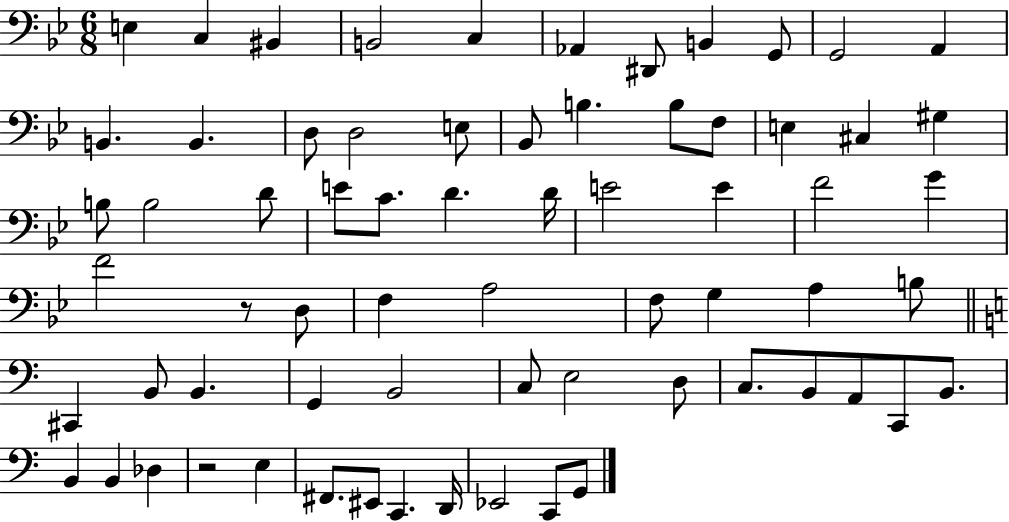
{
  \clef bass
  \numericTimeSignature
  \time 6/8
  \key bes \major
  e4 c4 bis,4 | b,2 c4 | aes,4 dis,8 b,4 g,8 | g,2 a,4 | \break b,4. b,4. | d8 d2 e8 | bes,8 b4. b8 f8 | e4 cis4 gis4 | \break b8 b2 d'8 | e'8 c'8. d'4. d'16 | e'2 e'4 | f'2 g'4 | \break f'2 r8 d8 | f4 a2 | f8 g4 a4 b8 | \bar "||" \break \key c \major cis,4 b,8 b,4. | g,4 b,2 | c8 e2 d8 | c8. b,8 a,8 c,8 b,8. | \break b,4 b,4 des4 | r2 e4 | fis,8. eis,8 c,4. d,16 | ees,2 c,8 g,8 | \break \bar "|."
}